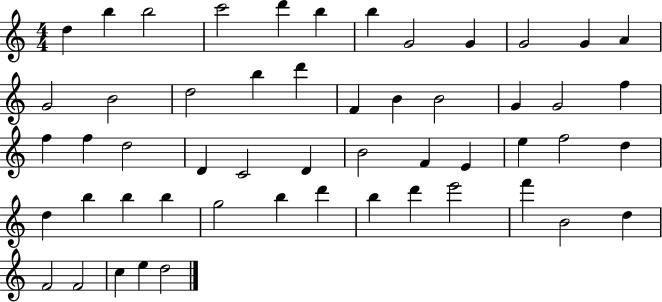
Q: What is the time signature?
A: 4/4